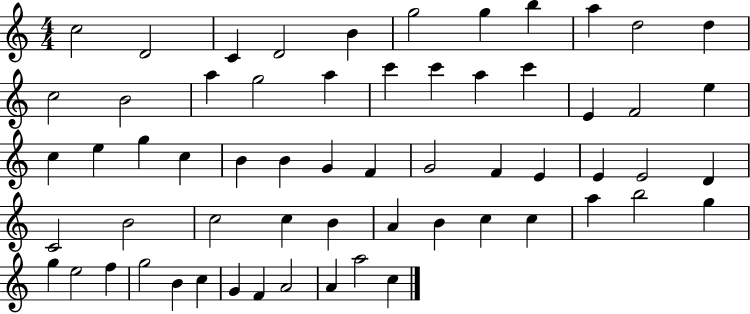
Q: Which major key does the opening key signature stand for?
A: C major